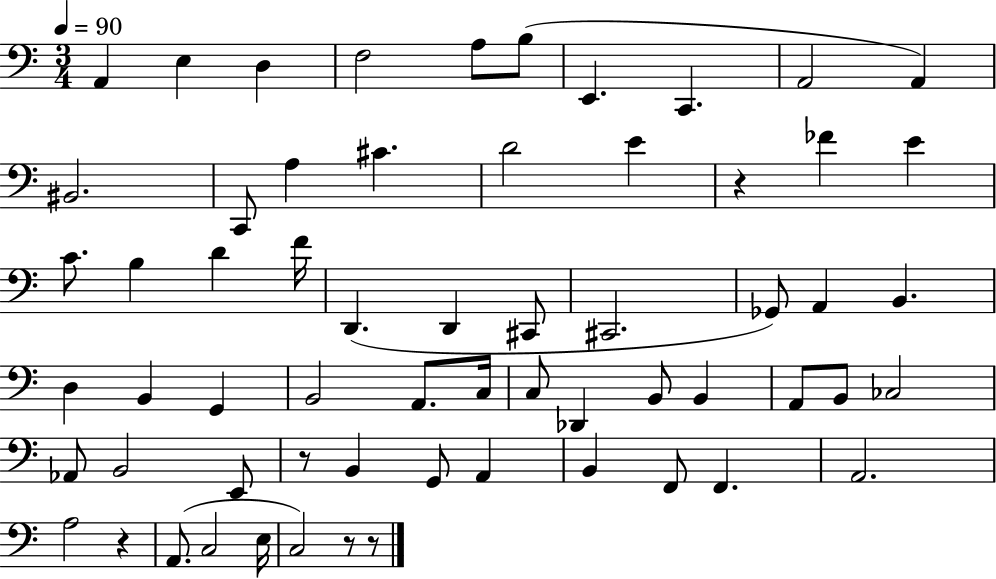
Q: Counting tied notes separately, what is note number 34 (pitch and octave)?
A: A2